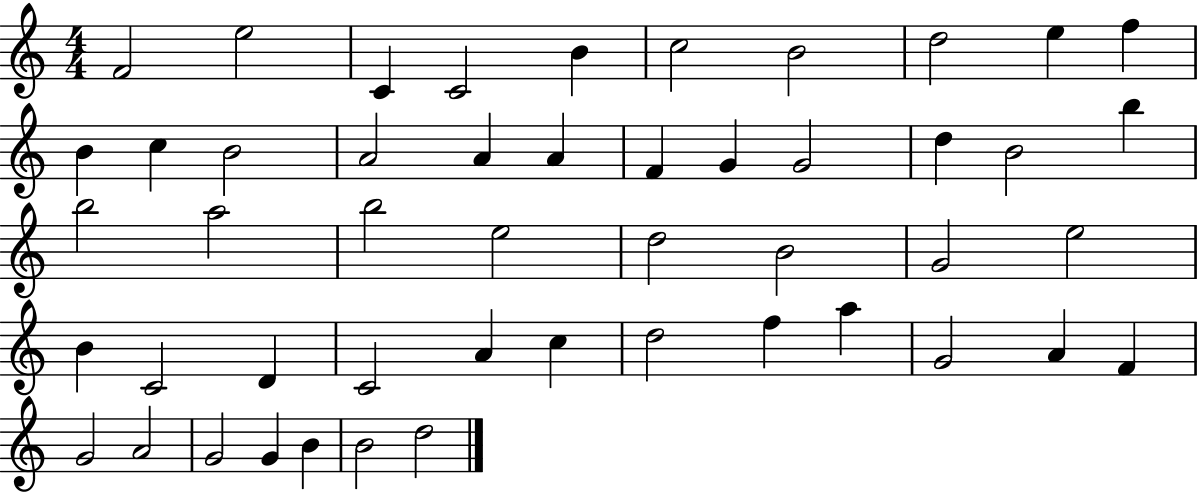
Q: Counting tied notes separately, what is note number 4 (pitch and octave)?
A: C4